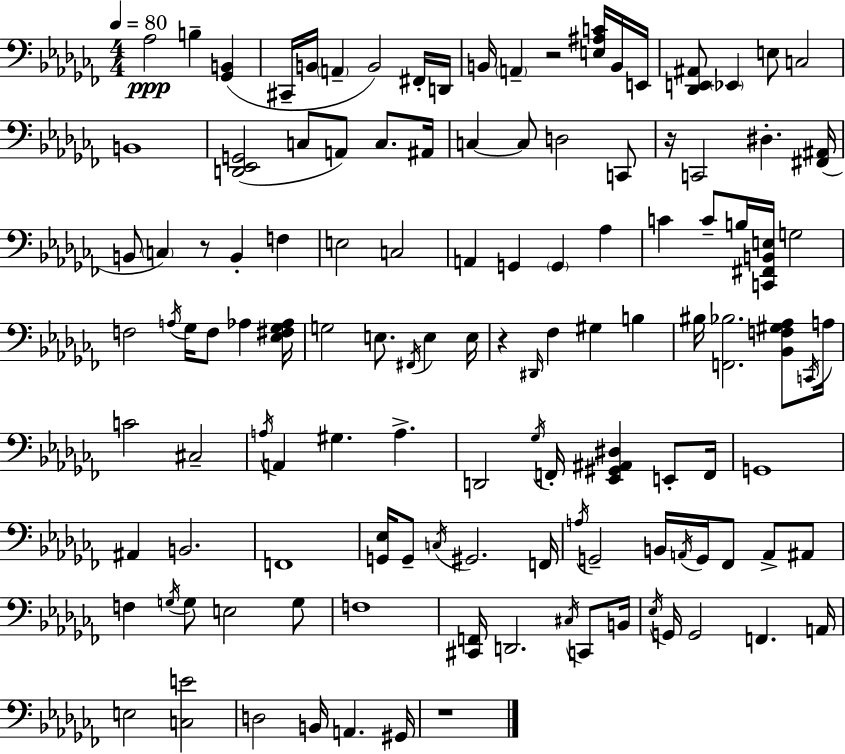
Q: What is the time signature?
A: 4/4